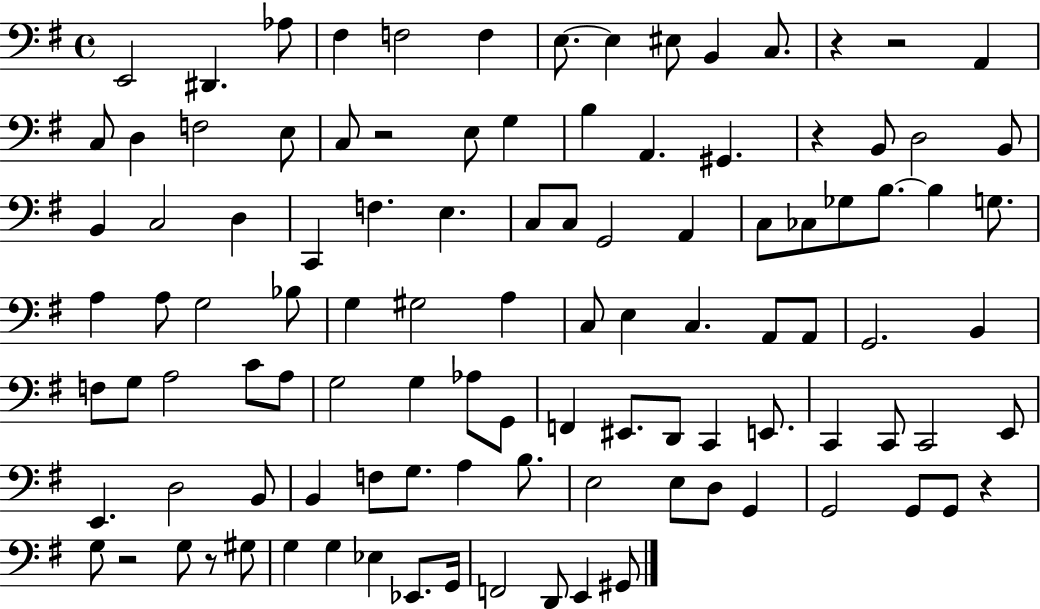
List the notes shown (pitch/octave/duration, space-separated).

E2/h D#2/q. Ab3/e F#3/q F3/h F3/q E3/e. E3/q E#3/e B2/q C3/e. R/q R/h A2/q C3/e D3/q F3/h E3/e C3/e R/h E3/e G3/q B3/q A2/q. G#2/q. R/q B2/e D3/h B2/e B2/q C3/h D3/q C2/q F3/q. E3/q. C3/e C3/e G2/h A2/q C3/e Cb3/e Gb3/e B3/e. B3/q G3/e. A3/q A3/e G3/h Bb3/e G3/q G#3/h A3/q C3/e E3/q C3/q. A2/e A2/e G2/h. B2/q F3/e G3/e A3/h C4/e A3/e G3/h G3/q Ab3/e G2/e F2/q E#2/e. D2/e C2/q E2/e. C2/q C2/e C2/h E2/e E2/q. D3/h B2/e B2/q F3/e G3/e. A3/q B3/e. E3/h E3/e D3/e G2/q G2/h G2/e G2/e R/q G3/e R/h G3/e R/e G#3/e G3/q G3/q Eb3/q Eb2/e. G2/s F2/h D2/e E2/q G#2/e